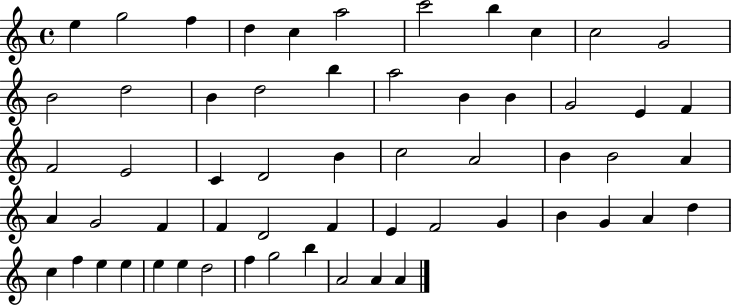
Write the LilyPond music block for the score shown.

{
  \clef treble
  \time 4/4
  \defaultTimeSignature
  \key c \major
  e''4 g''2 f''4 | d''4 c''4 a''2 | c'''2 b''4 c''4 | c''2 g'2 | \break b'2 d''2 | b'4 d''2 b''4 | a''2 b'4 b'4 | g'2 e'4 f'4 | \break f'2 e'2 | c'4 d'2 b'4 | c''2 a'2 | b'4 b'2 a'4 | \break a'4 g'2 f'4 | f'4 d'2 f'4 | e'4 f'2 g'4 | b'4 g'4 a'4 d''4 | \break c''4 f''4 e''4 e''4 | e''4 e''4 d''2 | f''4 g''2 b''4 | a'2 a'4 a'4 | \break \bar "|."
}